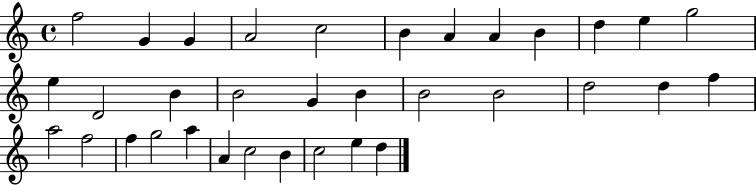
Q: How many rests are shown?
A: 0